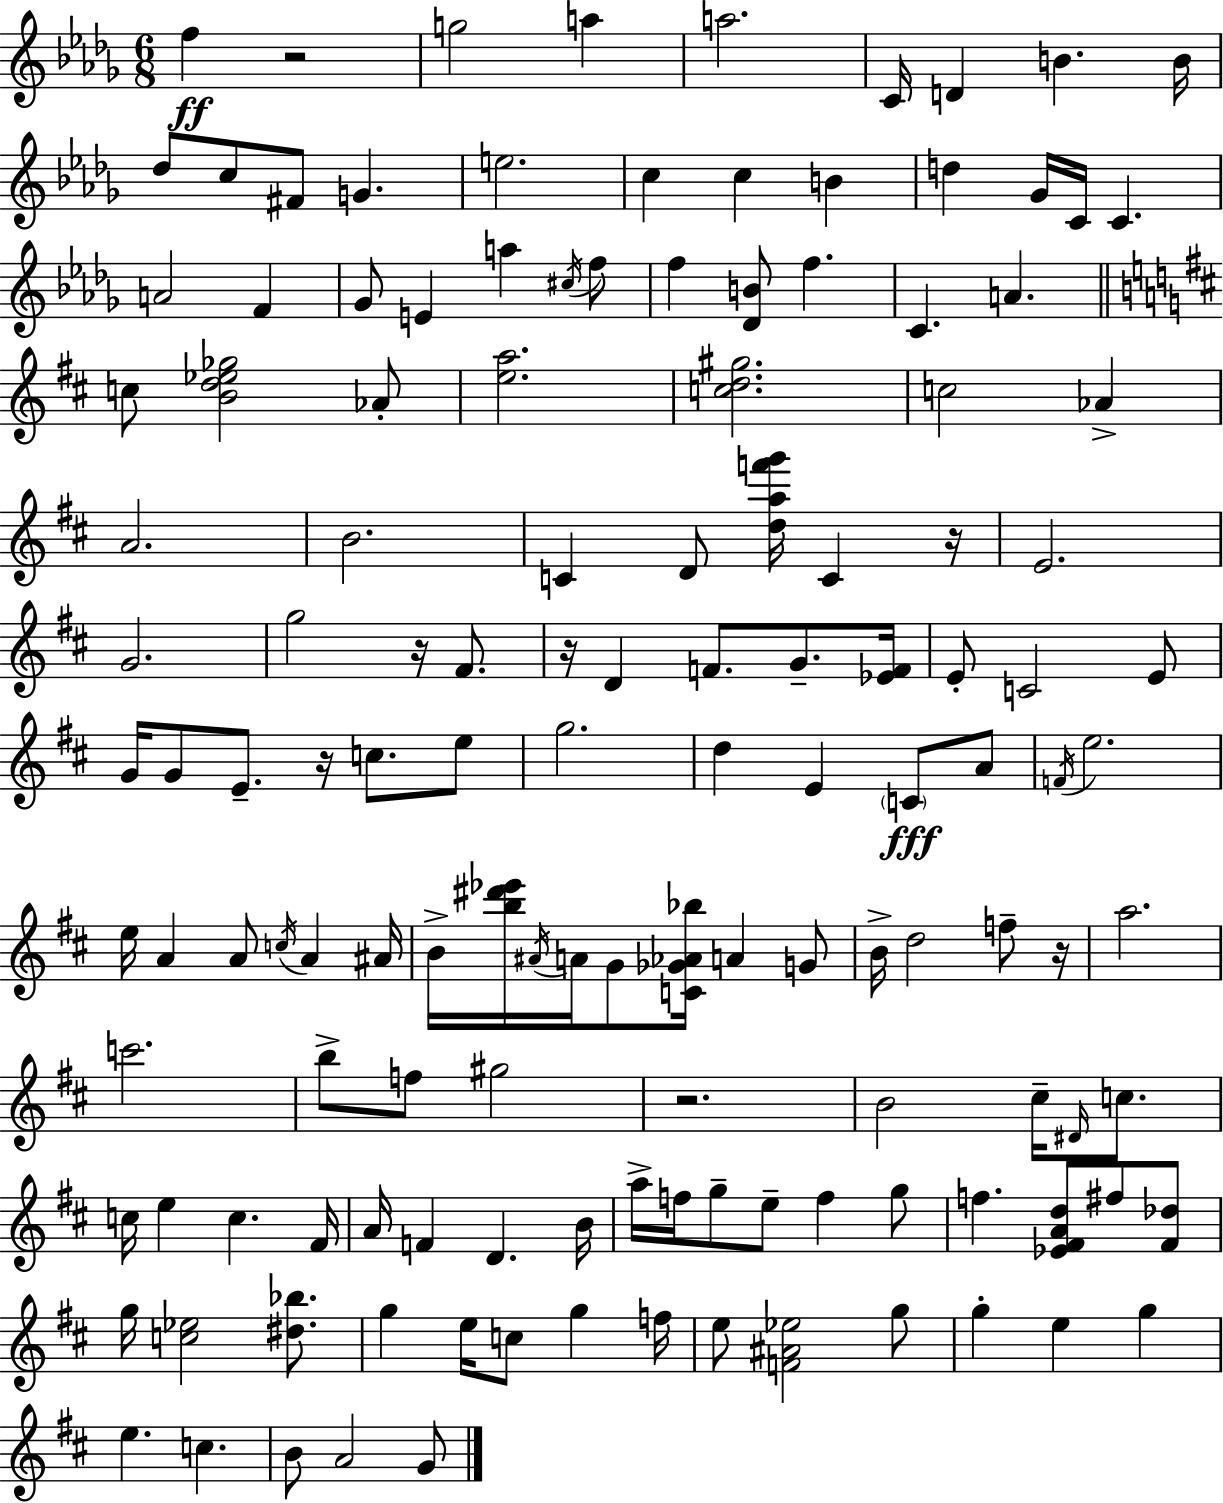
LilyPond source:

{
  \clef treble
  \numericTimeSignature
  \time 6/8
  \key bes \minor
  f''4\ff r2 | g''2 a''4 | a''2. | c'16 d'4 b'4. b'16 | \break des''8 c''8 fis'8 g'4. | e''2. | c''4 c''4 b'4 | d''4 ges'16 c'16 c'4. | \break a'2 f'4 | ges'8 e'4 a''4 \acciaccatura { cis''16 } f''8 | f''4 <des' b'>8 f''4. | c'4. a'4. | \break \bar "||" \break \key b \minor c''8 <b' d'' ees'' ges''>2 aes'8-. | <e'' a''>2. | <c'' d'' gis''>2. | c''2 aes'4-> | \break a'2. | b'2. | c'4 d'8 <d'' a'' f''' g'''>16 c'4 r16 | e'2. | \break g'2. | g''2 r16 fis'8. | r16 d'4 f'8. g'8.-- <ees' f'>16 | e'8-. c'2 e'8 | \break g'16 g'8 e'8.-- r16 c''8. e''8 | g''2. | d''4 e'4 \parenthesize c'8\fff a'8 | \acciaccatura { f'16 } e''2. | \break e''16 a'4 a'8 \acciaccatura { c''16 } a'4 ais'16 | b'16-> <b'' dis''' ees'''>16 \acciaccatura { ais'16 } a'16 g'8 <c' ges' aes' bes''>16 a'4 g'8 | b'16-> d''2 f''8-- r16 | a''2. | \break c'''2. | b''8-> f''8 gis''2 | r2. | b'2 cis''16-- \grace { dis'16 } c''8. | \break c''16 e''4 c''4. fis'16 | a'16 f'4 d'4. b'16 | a''16-> f''16 g''8-- e''8-- f''4 g''8 | f''4. <ees' fis' a' d''>8 fis''8 <fis' des''>8 | \break g''16 <c'' ees''>2 <dis'' bes''>8. | g''4 e''16 c''8 g''4 f''16 | e''8 <f' ais' ees''>2 g''8 | g''4-. e''4 g''4 | \break e''4. c''4. | b'8 a'2 g'8 | \bar "|."
}